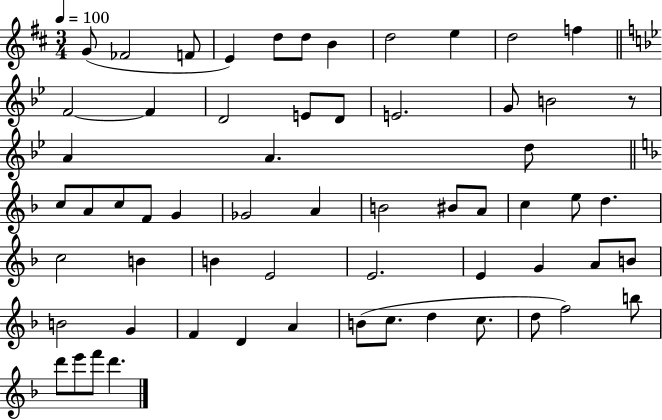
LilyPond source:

{
  \clef treble
  \numericTimeSignature
  \time 3/4
  \key d \major
  \tempo 4 = 100
  g'8( fes'2 f'8 | e'4) d''8 d''8 b'4 | d''2 e''4 | d''2 f''4 | \break \bar "||" \break \key bes \major f'2~ f'4 | d'2 e'8 d'8 | e'2. | g'8 b'2 r8 | \break a'4 a'4. d''8 | \bar "||" \break \key f \major c''8 a'8 c''8 f'8 g'4 | ges'2 a'4 | b'2 bis'8 a'8 | c''4 e''8 d''4. | \break c''2 b'4 | b'4 e'2 | e'2. | e'4 g'4 a'8 b'8 | \break b'2 g'4 | f'4 d'4 a'4 | b'8( c''8. d''4 c''8. | d''8 f''2) b''8 | \break d'''8 e'''8 f'''8 d'''4. | \bar "|."
}